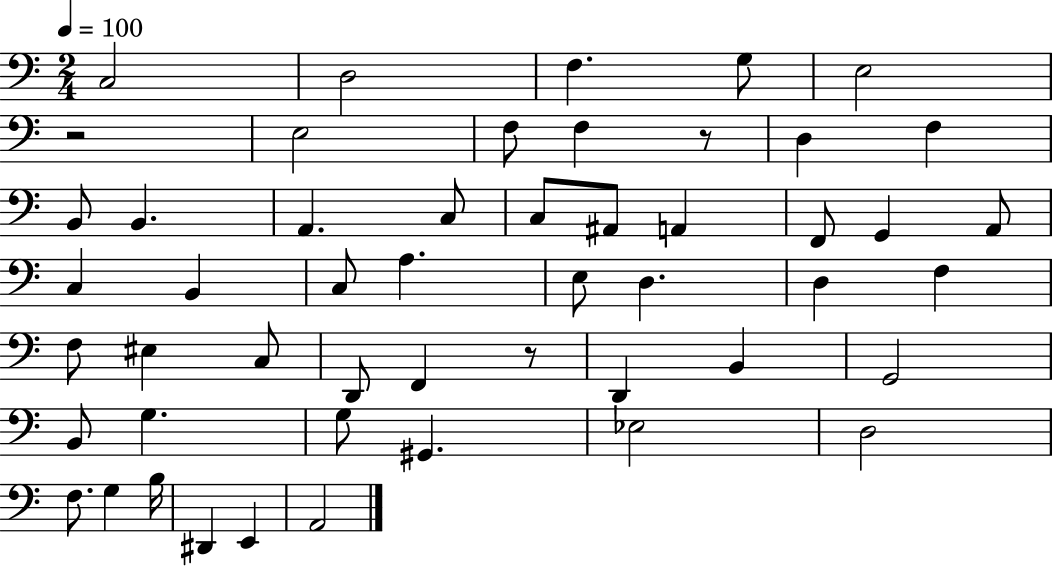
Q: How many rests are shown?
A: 3